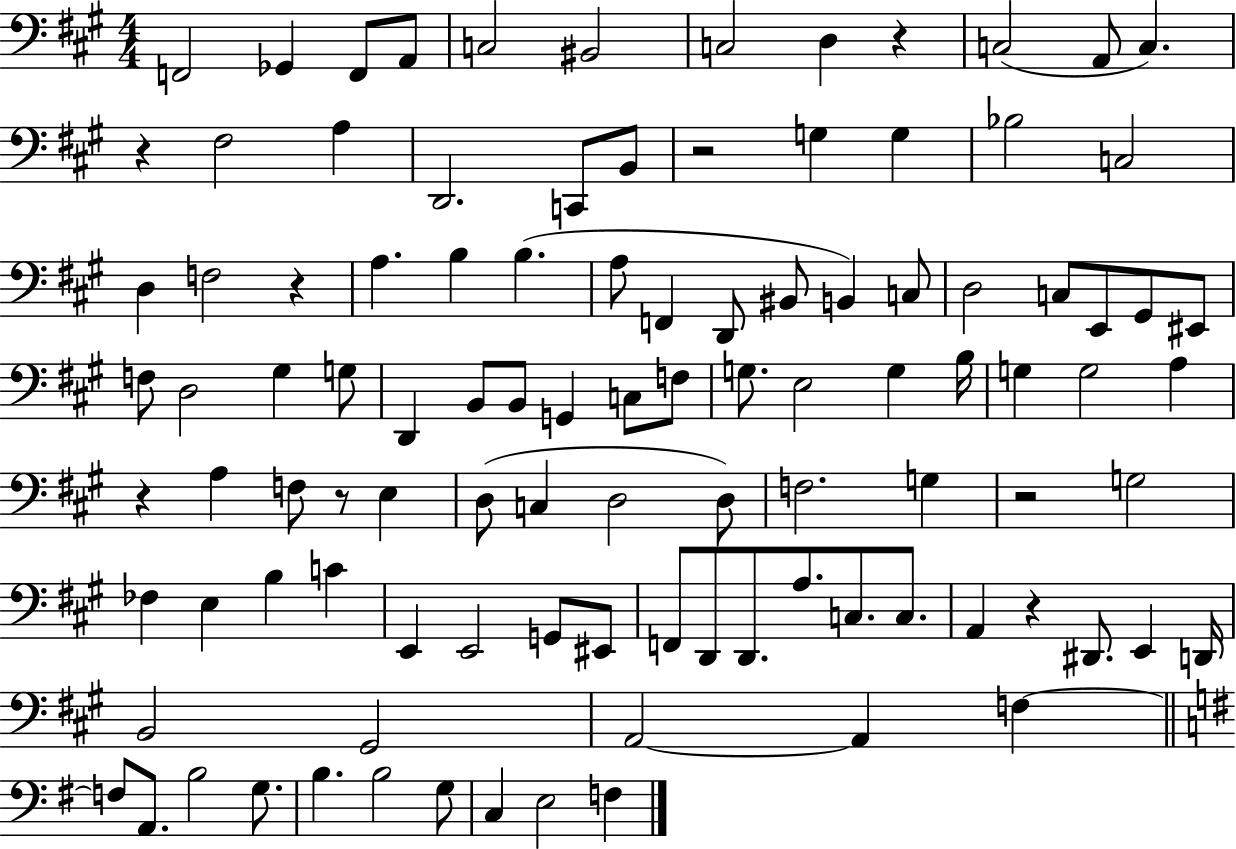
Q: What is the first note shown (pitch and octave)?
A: F2